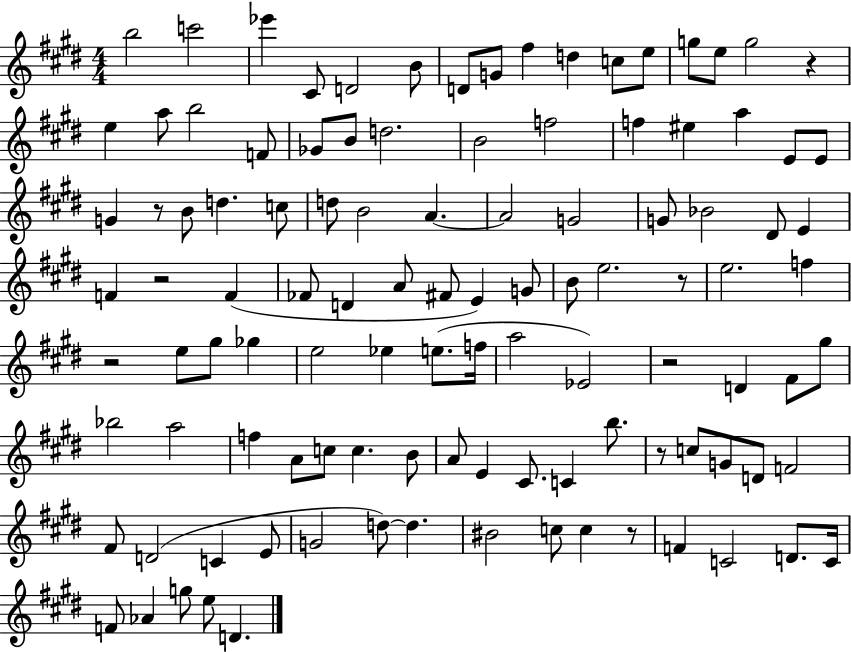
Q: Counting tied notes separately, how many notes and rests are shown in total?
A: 109